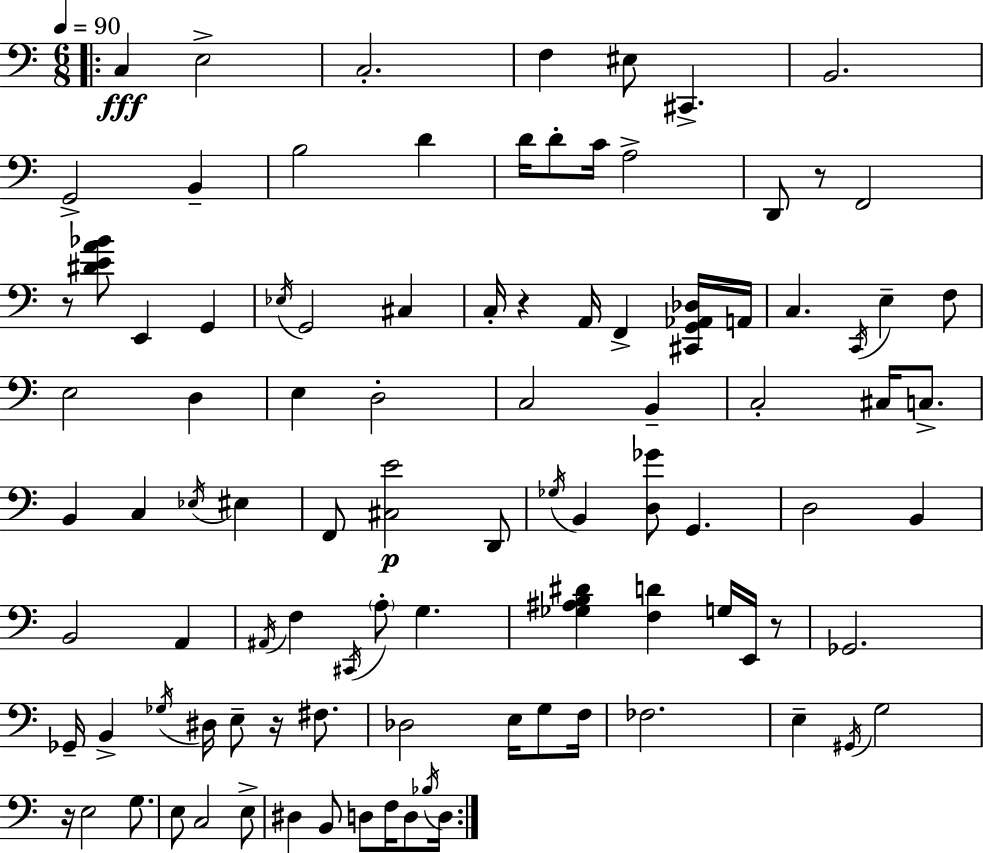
{
  \clef bass
  \numericTimeSignature
  \time 6/8
  \key c \major
  \tempo 4 = 90
  \repeat volta 2 { \bar ".|:" c4\fff e2-> | c2.-. | f4 eis8 cis,4.-> | b,2. | \break g,2-> b,4-- | b2 d'4 | d'16 d'8-. c'16 a2-> | d,8 r8 f,2 | \break r8 <dis' e' a' bes'>8 e,4 g,4 | \acciaccatura { ees16 } g,2 cis4 | c16-. r4 a,16 f,4-> <cis, g, aes, des>16 a,16 | c4. \acciaccatura { c,16 } e4-- f8 | \break e2 d4 | e4 d2-. | c2 b,4-- | c2-. cis16 c8.-> | \break b,4 c4 \acciaccatura { ees16 } eis4 | f,8 <cis e'>2\p d,8 | \acciaccatura { ges16 } b,4 <d ges'>8 g,4. | d2 b,4 | \break b,2 a,4 | \acciaccatura { ais,16 } f4 \acciaccatura { cis,16 } \parenthesize a8-. g4. | <ges ais b dis'>4 <f d'>4 g16 e,16 r8 | ges,2. | \break ges,16-- b,4-> \acciaccatura { ges16 } dis16 e8-- r16 fis8. | des2 e16 g8 f16 | fes2. | e4-- \acciaccatura { gis,16 } g2 | \break r16 e2 g8. | e8 c2 e8-> | dis4 b,8 d8 f16 d8 \acciaccatura { bes16 } d16 | }
}